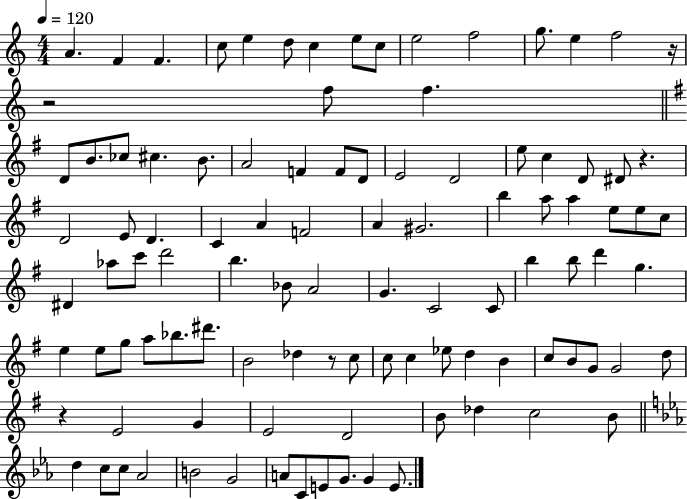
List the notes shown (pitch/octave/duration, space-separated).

A4/q. F4/q F4/q. C5/e E5/q D5/e C5/q E5/e C5/e E5/h F5/h G5/e. E5/q F5/h R/s R/h F5/e F5/q. D4/e B4/e. Cb5/e C#5/q. B4/e. A4/h F4/q F4/e D4/e E4/h D4/h E5/e C5/q D4/e D#4/e R/q. D4/h E4/e D4/q. C4/q A4/q F4/h A4/q G#4/h. B5/q A5/e A5/q E5/e E5/e C5/e D#4/q Ab5/e C6/e D6/h B5/q. Bb4/e A4/h G4/q. C4/h C4/e B5/q B5/e D6/q G5/q. E5/q E5/e G5/e A5/e Bb5/e. D#6/e. B4/h Db5/q R/e C5/e C5/e C5/q Eb5/e D5/q B4/q C5/e B4/e G4/e G4/h D5/e R/q E4/h G4/q E4/h D4/h B4/e Db5/q C5/h B4/e D5/q C5/e C5/e Ab4/h B4/h G4/h A4/e C4/e E4/e G4/e. G4/q E4/e.